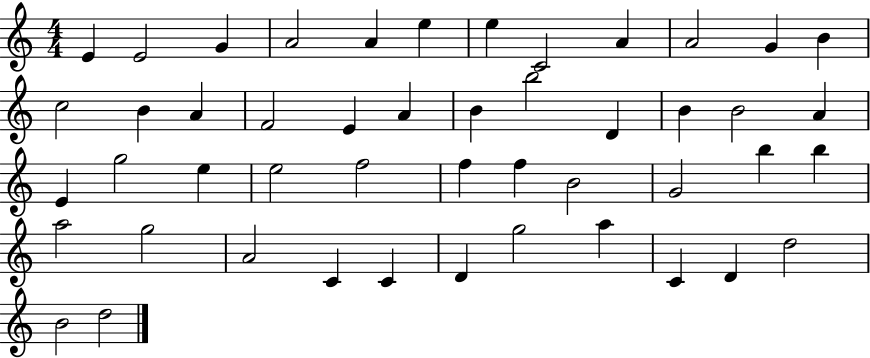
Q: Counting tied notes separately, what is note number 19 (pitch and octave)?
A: B4